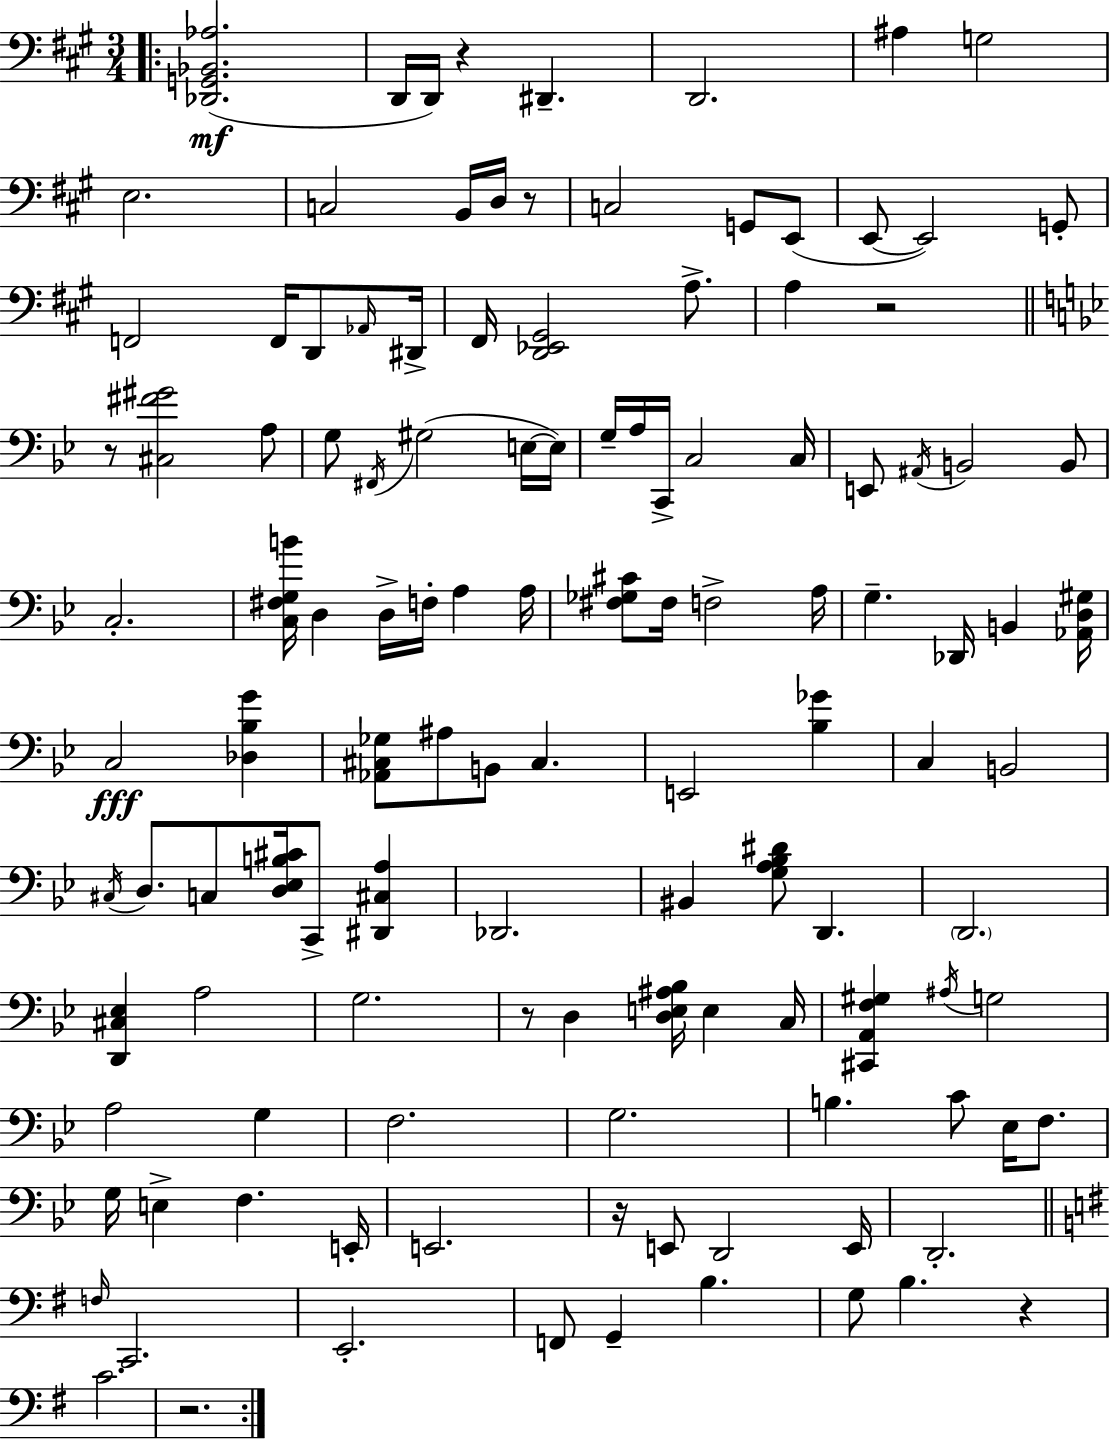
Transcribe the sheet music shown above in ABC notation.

X:1
T:
M:3/4
L:1/8
K:A clef=bass
|: (!mf![_D,,=G,,_B,,_A,]6 | D,,/2 D,,/2) z2 !tenuto!^D,,3 | D,,6 | ^A,2 =G,4 |
E,6 | =C,4 B,,/2 D,/2 z | =C,4 =G,, (E,, | E,,- E,,4) .=G,, |
=F,,4 =F,,/2 D,, {_A,,/2} !accent!^D,,/2 | F,,/2 [D,,_E,,G,,]4 !accent!A,3/2 | A,2 z4 ||
K:Bb clef=bass
z [^C,^F^G]4 A, | G, {/^F,,/2} (^G,4 =E,/2- =E,/2) | !tenuto!G,/2 A,/2 !accent!C,,/2 C,4 C,/2 | =E,, {/^A,,/2} =B,,4 =B,, |
.C,6 | [C,^F,G,=B]/2 D,2 !accent!D,/2 .=F,/2 A,2 A,/2 | [^F,_G,^C] ^F,/2 !accent!=F,4 A,/2 | !tenuto!G,3 _D,,/2 =B,,2 [_A,,=D,^G,]/2 |
!fff!C,4 [_D,B,G]2 | [_A,,^C,_G,] ^A, =B,, ^C,3 | =E,,4 [B,_G]2 | C,2 =B,,4 |
{/^C,/2} D,3/2 =C, [D,E,=B,^C]/2 !accent!=C,, [^D,,^C,A,]2 | _D,,6 | ^B,,2 [G,A,_B,^D] =D,,3 | D,,6 |
[D,,^C,E,]2 A,4 | G,6 | z D,2 [D,=E,^A,B,]/2 =E,2 C,/2 | [^C,,A,,F,^G,]2 {/^A,/2} =G,4 |
A,4 G,2 | F,6 | G,6 | =B,3 C E,/2 F,3/2 |
G,/2 !accent!=E,2 F,3 .=E,,/2 | =E,,6 | z/2 =E,, D,,4 =E,,/2 | .D,,6 ||
K:G clef=bass
{=F,/2} C,,6 | .E,,6 | =F,, !tenuto!G,,2 B,3 | G, B,3 z2 |
C6 | z6 :|